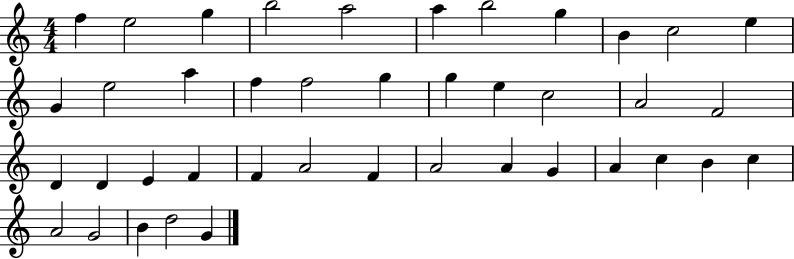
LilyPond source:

{
  \clef treble
  \numericTimeSignature
  \time 4/4
  \key c \major
  f''4 e''2 g''4 | b''2 a''2 | a''4 b''2 g''4 | b'4 c''2 e''4 | \break g'4 e''2 a''4 | f''4 f''2 g''4 | g''4 e''4 c''2 | a'2 f'2 | \break d'4 d'4 e'4 f'4 | f'4 a'2 f'4 | a'2 a'4 g'4 | a'4 c''4 b'4 c''4 | \break a'2 g'2 | b'4 d''2 g'4 | \bar "|."
}